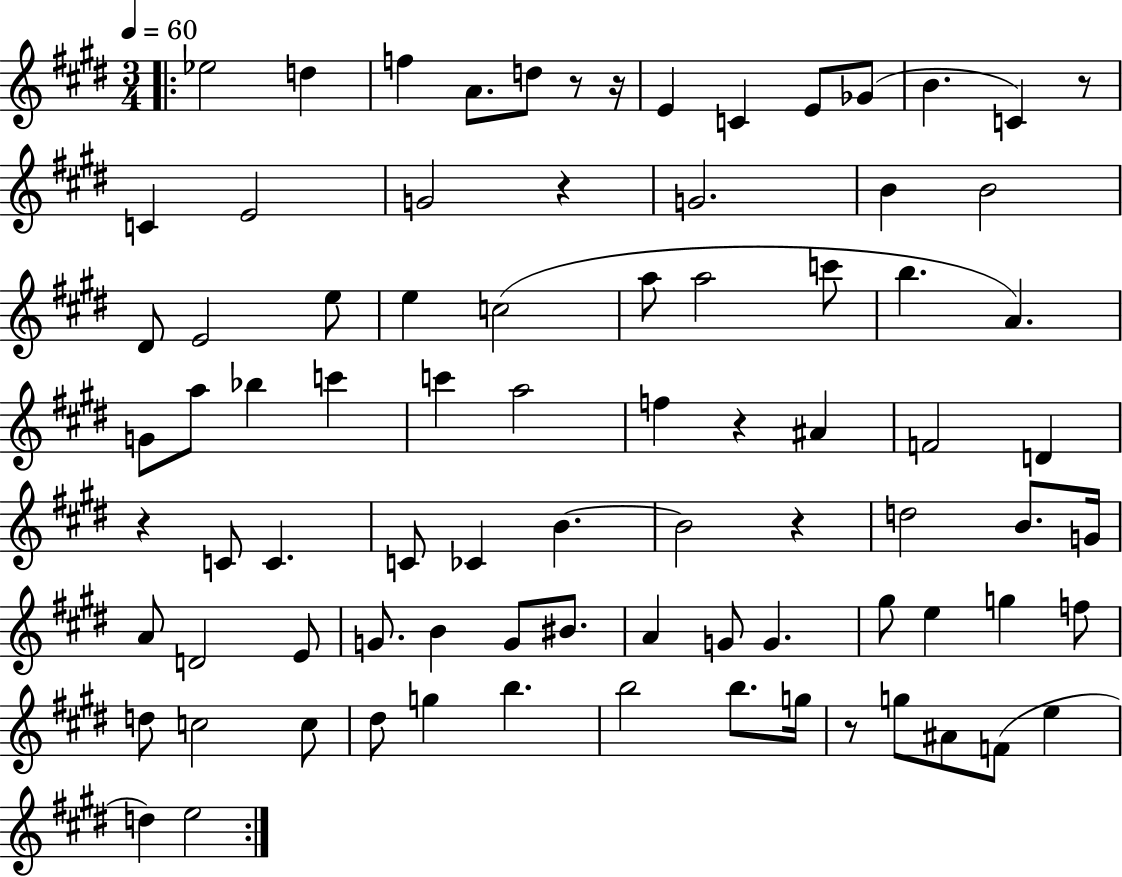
{
  \clef treble
  \numericTimeSignature
  \time 3/4
  \key e \major
  \tempo 4 = 60
  \repeat volta 2 { \bar ".|:" ees''2 d''4 | f''4 a'8. d''8 r8 r16 | e'4 c'4 e'8 ges'8( | b'4. c'4) r8 | \break c'4 e'2 | g'2 r4 | g'2. | b'4 b'2 | \break dis'8 e'2 e''8 | e''4 c''2( | a''8 a''2 c'''8 | b''4. a'4.) | \break g'8 a''8 bes''4 c'''4 | c'''4 a''2 | f''4 r4 ais'4 | f'2 d'4 | \break r4 c'8 c'4. | c'8 ces'4 b'4.~ | b'2 r4 | d''2 b'8. g'16 | \break a'8 d'2 e'8 | g'8. b'4 g'8 bis'8. | a'4 g'8 g'4. | gis''8 e''4 g''4 f''8 | \break d''8 c''2 c''8 | dis''8 g''4 b''4. | b''2 b''8. g''16 | r8 g''8 ais'8 f'8( e''4 | \break d''4) e''2 | }
}